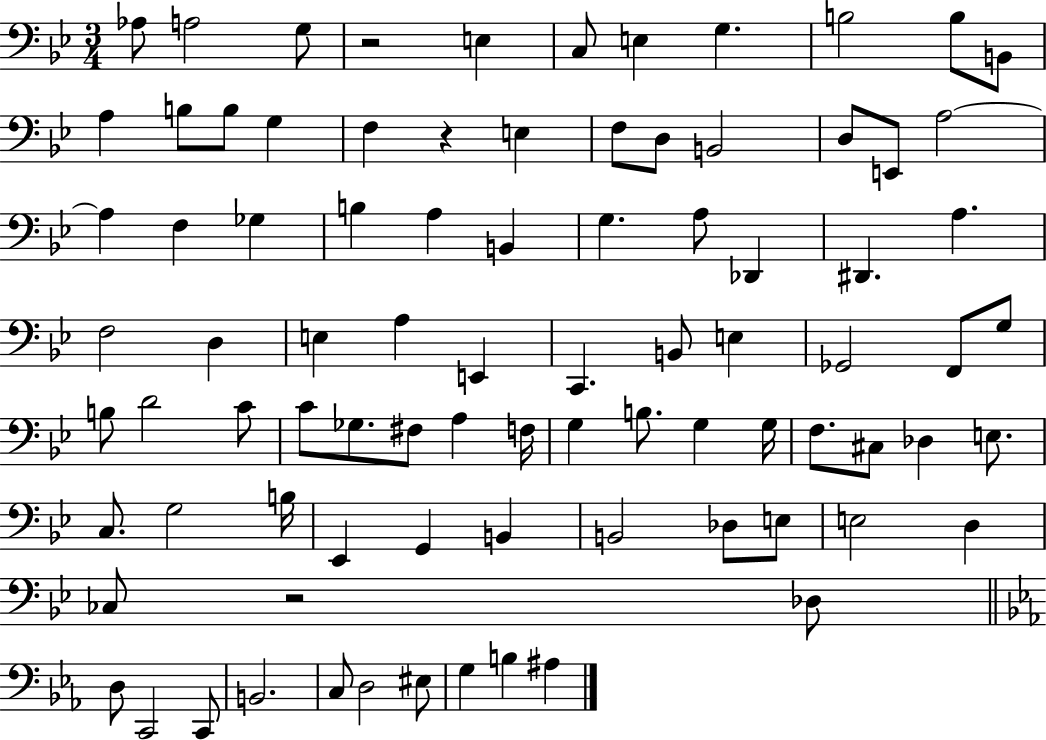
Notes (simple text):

Ab3/e A3/h G3/e R/h E3/q C3/e E3/q G3/q. B3/h B3/e B2/e A3/q B3/e B3/e G3/q F3/q R/q E3/q F3/e D3/e B2/h D3/e E2/e A3/h A3/q F3/q Gb3/q B3/q A3/q B2/q G3/q. A3/e Db2/q D#2/q. A3/q. F3/h D3/q E3/q A3/q E2/q C2/q. B2/e E3/q Gb2/h F2/e G3/e B3/e D4/h C4/e C4/e Gb3/e. F#3/e A3/q F3/s G3/q B3/e. G3/q G3/s F3/e. C#3/e Db3/q E3/e. C3/e. G3/h B3/s Eb2/q G2/q B2/q B2/h Db3/e E3/e E3/h D3/q Cb3/e R/h Db3/e D3/e C2/h C2/e B2/h. C3/e D3/h E#3/e G3/q B3/q A#3/q